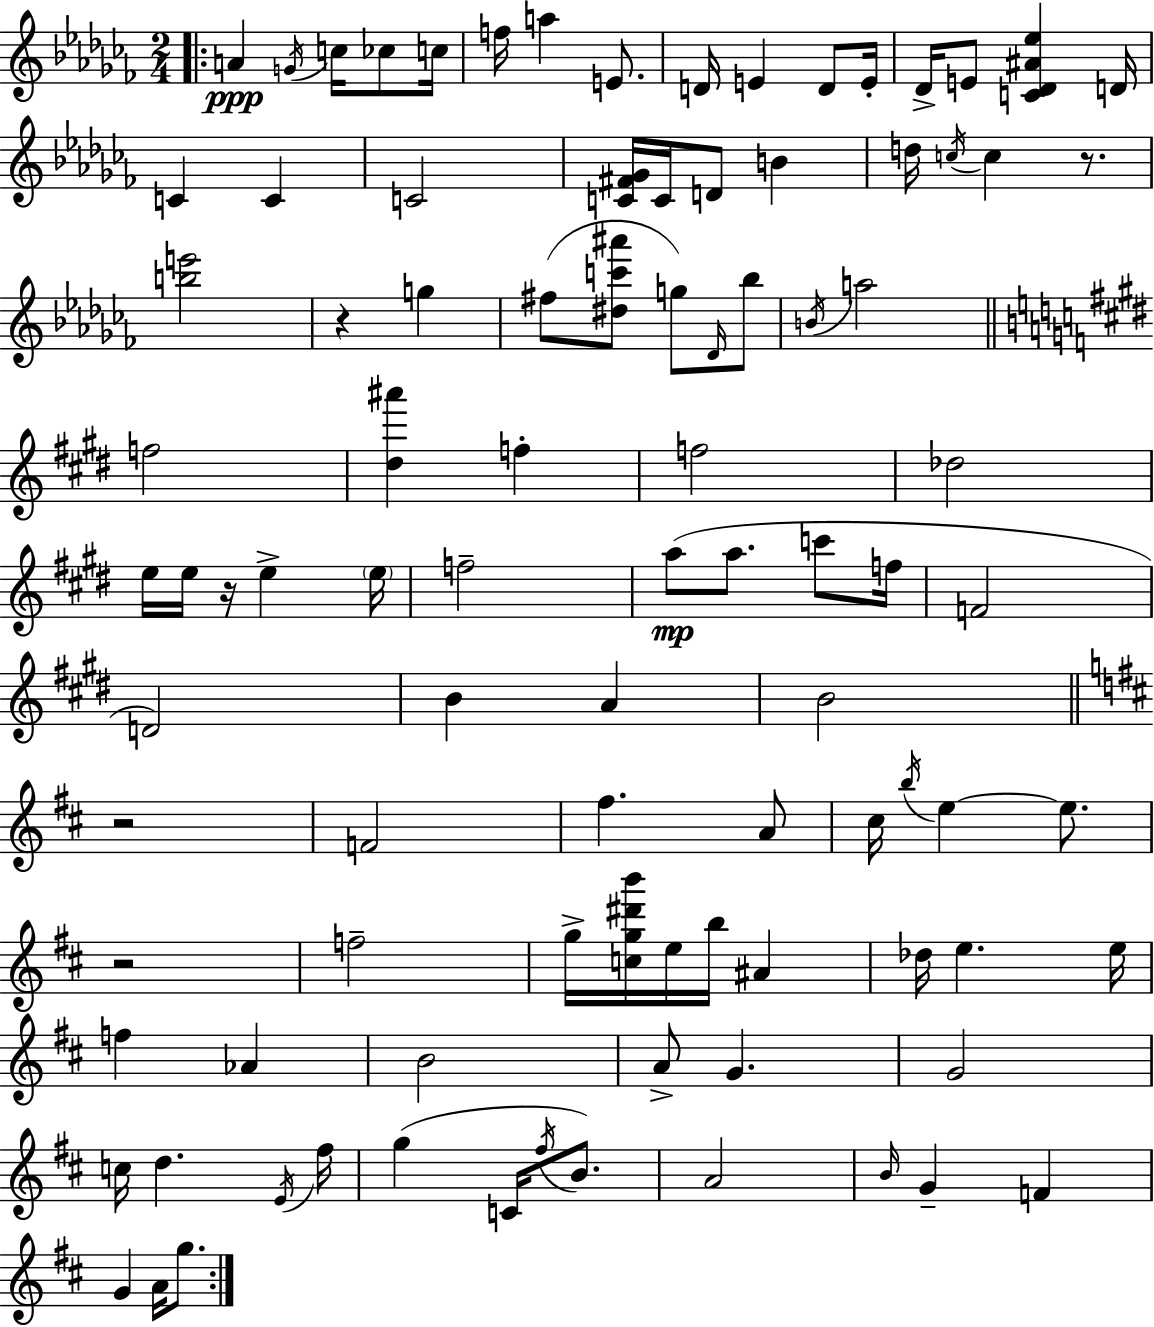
X:1
T:
M:2/4
L:1/8
K:Abm
|: !ppp!=A2 {/=G/2} =c/2 _c =c/2 | =f/2 =a2 =E3/2 | =D/2 =E2 =D .=E/2 | !accent!D/2 =E [=CD^A_e]2 =D/2 |
=C2 =C2 | =C4 | [=C^FG]/2 =C/2 =D =B2 | =d/2 {/=c/2} =c2 z3/2 |
[=b=e']4 | z2 =g2 | (^f [^d=c'^a'] =g) {_D/2} b | {/=B/2} =a4 ||
K:E
=f4 | [d^a']2 .=f2 | =f4 | _d4 |
e/2 e/2 z/2 !accent!e2 e/2 | !tenuto!=f4 | (!mp!a a3/2 =c' =f/2 | =F4 |
=D4) | B2 A2 | B4 ||
K:D
z4 | =F4 | f3 A | c/2 {/b/2} e2- e3/2 |
z4 | !tenuto!=f4 | !accent!g/2 [=cg^d'b']/2 e/2 b/2 ^A2 | _d/2 e3 e/2 |
=f2 _A2 | B4 | !accent!A G3 | G4 |
=c/2 d3 {/E/2} f/2 | (g2 =C/2 {/f/2} B3/2) | A4 | {B/2} !tenuto!G2 =F2 |
G2 A/2 g3/2 :|